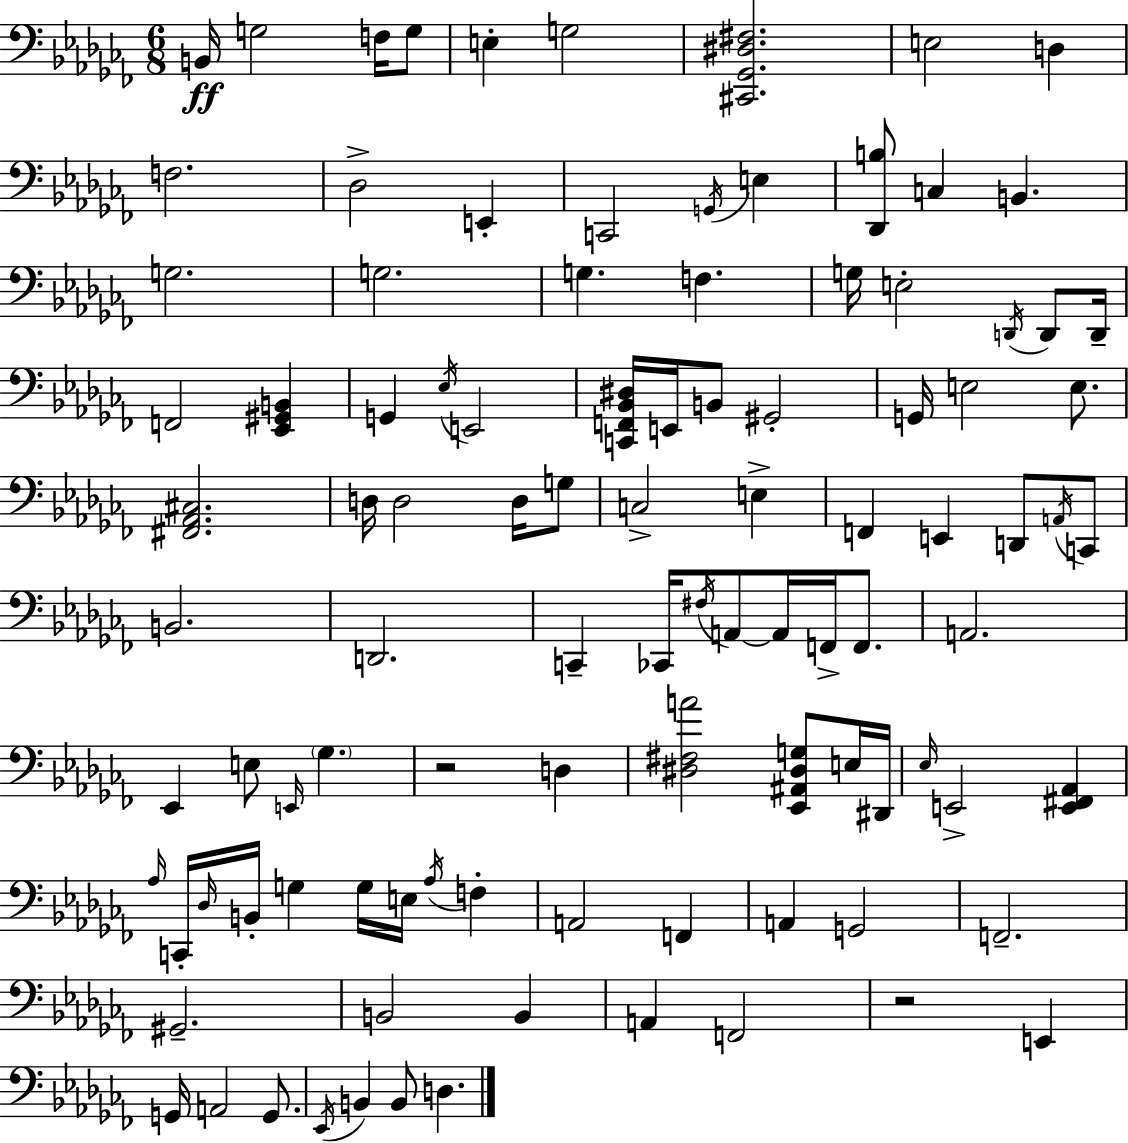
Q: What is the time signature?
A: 6/8